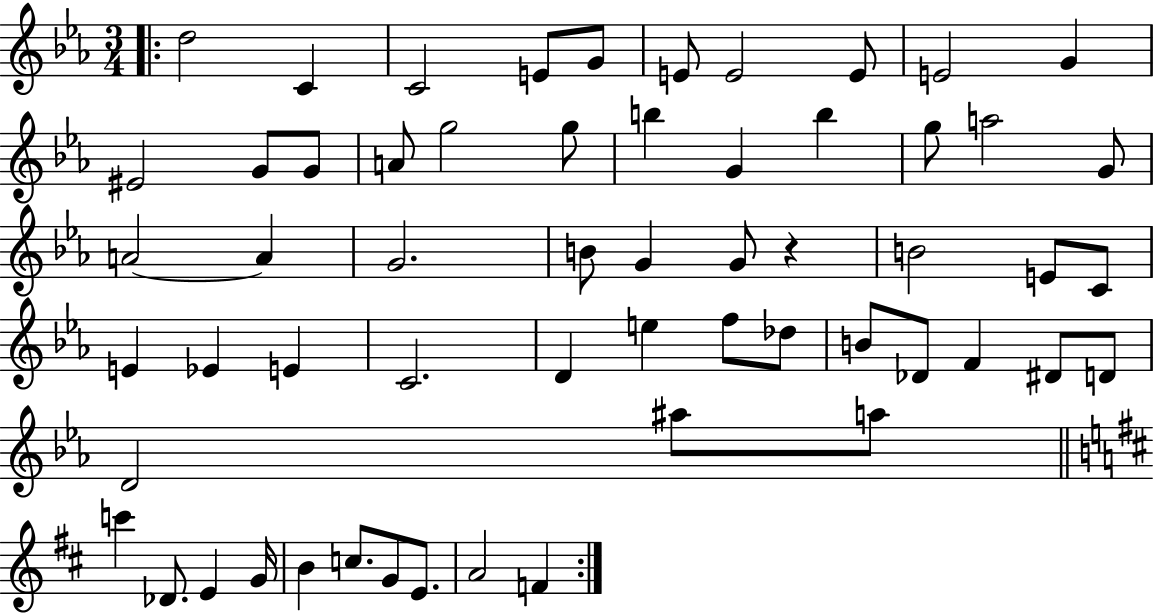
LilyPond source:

{
  \clef treble
  \numericTimeSignature
  \time 3/4
  \key ees \major
  \repeat volta 2 { \bar ".|:" d''2 c'4 | c'2 e'8 g'8 | e'8 e'2 e'8 | e'2 g'4 | \break eis'2 g'8 g'8 | a'8 g''2 g''8 | b''4 g'4 b''4 | g''8 a''2 g'8 | \break a'2~ a'4 | g'2. | b'8 g'4 g'8 r4 | b'2 e'8 c'8 | \break e'4 ees'4 e'4 | c'2. | d'4 e''4 f''8 des''8 | b'8 des'8 f'4 dis'8 d'8 | \break d'2 ais''8 a''8 | \bar "||" \break \key d \major c'''4 des'8. e'4 g'16 | b'4 c''8. g'8 e'8. | a'2 f'4 | }
}